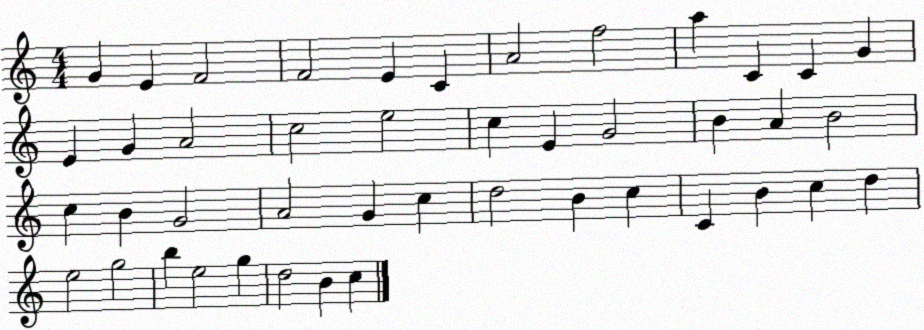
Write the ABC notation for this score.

X:1
T:
M:4/4
L:1/8
K:C
G2 E2 F4 | F4 E2 C2 | A4 f4 | a2 C2 C2 G2 |
E2 G2 A4 | c4 e4 | c2 E2 G4 | B2 A2 B4 |
c2 B2 G4 | A4 G2 c2 | d4 B2 c2 | C2 B2 c2 d2 |
e4 g4 | b2 e4 g2 | d4 B2 c2 |]